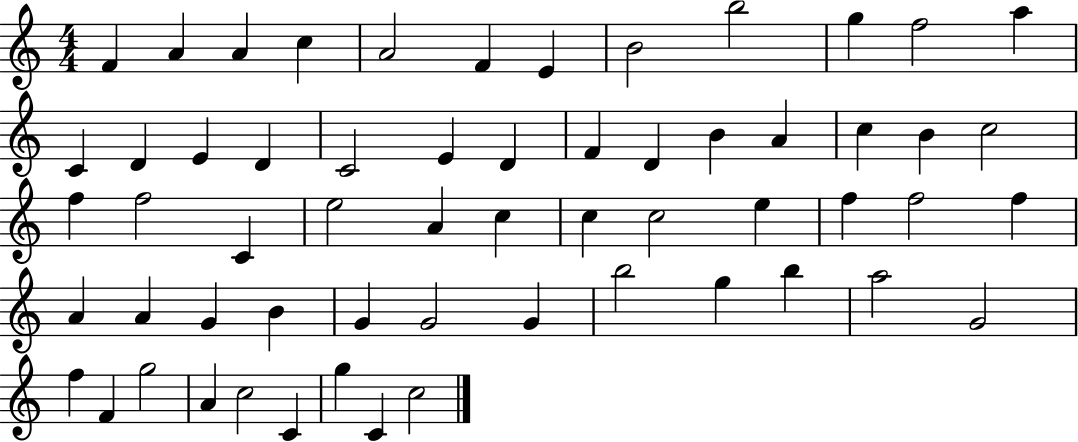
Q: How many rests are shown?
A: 0